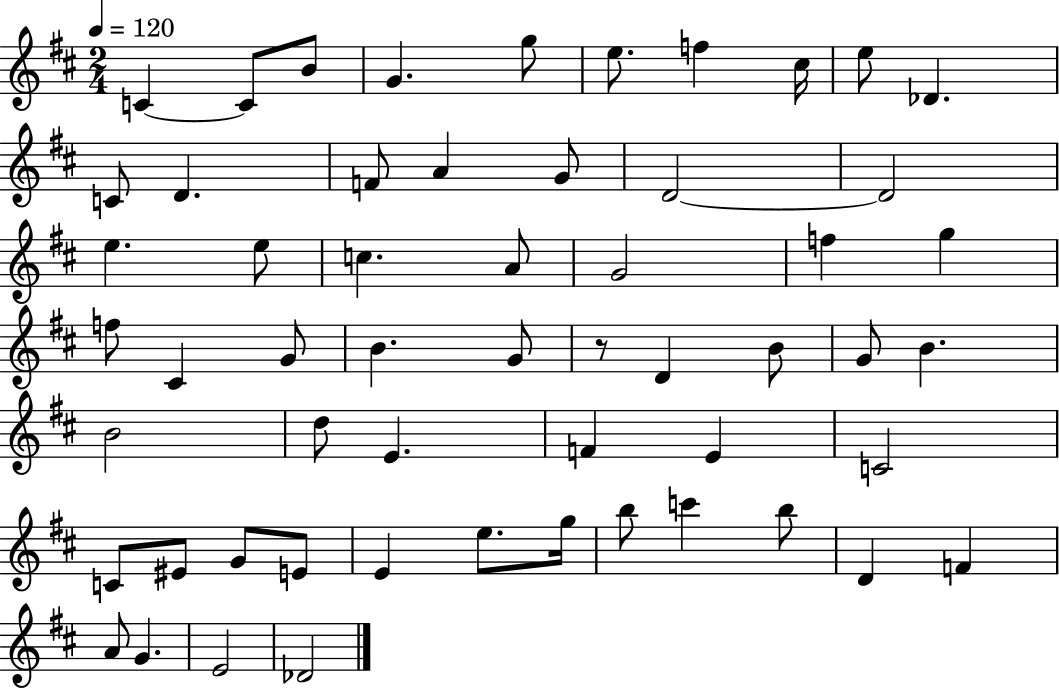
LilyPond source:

{
  \clef treble
  \numericTimeSignature
  \time 2/4
  \key d \major
  \tempo 4 = 120
  c'4~ c'8 b'8 | g'4. g''8 | e''8. f''4 cis''16 | e''8 des'4. | \break c'8 d'4. | f'8 a'4 g'8 | d'2~ | d'2 | \break e''4. e''8 | c''4. a'8 | g'2 | f''4 g''4 | \break f''8 cis'4 g'8 | b'4. g'8 | r8 d'4 b'8 | g'8 b'4. | \break b'2 | d''8 e'4. | f'4 e'4 | c'2 | \break c'8 eis'8 g'8 e'8 | e'4 e''8. g''16 | b''8 c'''4 b''8 | d'4 f'4 | \break a'8 g'4. | e'2 | des'2 | \bar "|."
}